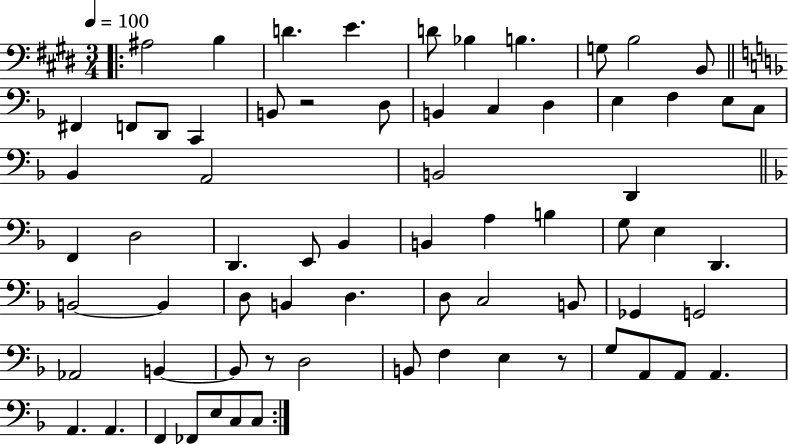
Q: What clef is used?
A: bass